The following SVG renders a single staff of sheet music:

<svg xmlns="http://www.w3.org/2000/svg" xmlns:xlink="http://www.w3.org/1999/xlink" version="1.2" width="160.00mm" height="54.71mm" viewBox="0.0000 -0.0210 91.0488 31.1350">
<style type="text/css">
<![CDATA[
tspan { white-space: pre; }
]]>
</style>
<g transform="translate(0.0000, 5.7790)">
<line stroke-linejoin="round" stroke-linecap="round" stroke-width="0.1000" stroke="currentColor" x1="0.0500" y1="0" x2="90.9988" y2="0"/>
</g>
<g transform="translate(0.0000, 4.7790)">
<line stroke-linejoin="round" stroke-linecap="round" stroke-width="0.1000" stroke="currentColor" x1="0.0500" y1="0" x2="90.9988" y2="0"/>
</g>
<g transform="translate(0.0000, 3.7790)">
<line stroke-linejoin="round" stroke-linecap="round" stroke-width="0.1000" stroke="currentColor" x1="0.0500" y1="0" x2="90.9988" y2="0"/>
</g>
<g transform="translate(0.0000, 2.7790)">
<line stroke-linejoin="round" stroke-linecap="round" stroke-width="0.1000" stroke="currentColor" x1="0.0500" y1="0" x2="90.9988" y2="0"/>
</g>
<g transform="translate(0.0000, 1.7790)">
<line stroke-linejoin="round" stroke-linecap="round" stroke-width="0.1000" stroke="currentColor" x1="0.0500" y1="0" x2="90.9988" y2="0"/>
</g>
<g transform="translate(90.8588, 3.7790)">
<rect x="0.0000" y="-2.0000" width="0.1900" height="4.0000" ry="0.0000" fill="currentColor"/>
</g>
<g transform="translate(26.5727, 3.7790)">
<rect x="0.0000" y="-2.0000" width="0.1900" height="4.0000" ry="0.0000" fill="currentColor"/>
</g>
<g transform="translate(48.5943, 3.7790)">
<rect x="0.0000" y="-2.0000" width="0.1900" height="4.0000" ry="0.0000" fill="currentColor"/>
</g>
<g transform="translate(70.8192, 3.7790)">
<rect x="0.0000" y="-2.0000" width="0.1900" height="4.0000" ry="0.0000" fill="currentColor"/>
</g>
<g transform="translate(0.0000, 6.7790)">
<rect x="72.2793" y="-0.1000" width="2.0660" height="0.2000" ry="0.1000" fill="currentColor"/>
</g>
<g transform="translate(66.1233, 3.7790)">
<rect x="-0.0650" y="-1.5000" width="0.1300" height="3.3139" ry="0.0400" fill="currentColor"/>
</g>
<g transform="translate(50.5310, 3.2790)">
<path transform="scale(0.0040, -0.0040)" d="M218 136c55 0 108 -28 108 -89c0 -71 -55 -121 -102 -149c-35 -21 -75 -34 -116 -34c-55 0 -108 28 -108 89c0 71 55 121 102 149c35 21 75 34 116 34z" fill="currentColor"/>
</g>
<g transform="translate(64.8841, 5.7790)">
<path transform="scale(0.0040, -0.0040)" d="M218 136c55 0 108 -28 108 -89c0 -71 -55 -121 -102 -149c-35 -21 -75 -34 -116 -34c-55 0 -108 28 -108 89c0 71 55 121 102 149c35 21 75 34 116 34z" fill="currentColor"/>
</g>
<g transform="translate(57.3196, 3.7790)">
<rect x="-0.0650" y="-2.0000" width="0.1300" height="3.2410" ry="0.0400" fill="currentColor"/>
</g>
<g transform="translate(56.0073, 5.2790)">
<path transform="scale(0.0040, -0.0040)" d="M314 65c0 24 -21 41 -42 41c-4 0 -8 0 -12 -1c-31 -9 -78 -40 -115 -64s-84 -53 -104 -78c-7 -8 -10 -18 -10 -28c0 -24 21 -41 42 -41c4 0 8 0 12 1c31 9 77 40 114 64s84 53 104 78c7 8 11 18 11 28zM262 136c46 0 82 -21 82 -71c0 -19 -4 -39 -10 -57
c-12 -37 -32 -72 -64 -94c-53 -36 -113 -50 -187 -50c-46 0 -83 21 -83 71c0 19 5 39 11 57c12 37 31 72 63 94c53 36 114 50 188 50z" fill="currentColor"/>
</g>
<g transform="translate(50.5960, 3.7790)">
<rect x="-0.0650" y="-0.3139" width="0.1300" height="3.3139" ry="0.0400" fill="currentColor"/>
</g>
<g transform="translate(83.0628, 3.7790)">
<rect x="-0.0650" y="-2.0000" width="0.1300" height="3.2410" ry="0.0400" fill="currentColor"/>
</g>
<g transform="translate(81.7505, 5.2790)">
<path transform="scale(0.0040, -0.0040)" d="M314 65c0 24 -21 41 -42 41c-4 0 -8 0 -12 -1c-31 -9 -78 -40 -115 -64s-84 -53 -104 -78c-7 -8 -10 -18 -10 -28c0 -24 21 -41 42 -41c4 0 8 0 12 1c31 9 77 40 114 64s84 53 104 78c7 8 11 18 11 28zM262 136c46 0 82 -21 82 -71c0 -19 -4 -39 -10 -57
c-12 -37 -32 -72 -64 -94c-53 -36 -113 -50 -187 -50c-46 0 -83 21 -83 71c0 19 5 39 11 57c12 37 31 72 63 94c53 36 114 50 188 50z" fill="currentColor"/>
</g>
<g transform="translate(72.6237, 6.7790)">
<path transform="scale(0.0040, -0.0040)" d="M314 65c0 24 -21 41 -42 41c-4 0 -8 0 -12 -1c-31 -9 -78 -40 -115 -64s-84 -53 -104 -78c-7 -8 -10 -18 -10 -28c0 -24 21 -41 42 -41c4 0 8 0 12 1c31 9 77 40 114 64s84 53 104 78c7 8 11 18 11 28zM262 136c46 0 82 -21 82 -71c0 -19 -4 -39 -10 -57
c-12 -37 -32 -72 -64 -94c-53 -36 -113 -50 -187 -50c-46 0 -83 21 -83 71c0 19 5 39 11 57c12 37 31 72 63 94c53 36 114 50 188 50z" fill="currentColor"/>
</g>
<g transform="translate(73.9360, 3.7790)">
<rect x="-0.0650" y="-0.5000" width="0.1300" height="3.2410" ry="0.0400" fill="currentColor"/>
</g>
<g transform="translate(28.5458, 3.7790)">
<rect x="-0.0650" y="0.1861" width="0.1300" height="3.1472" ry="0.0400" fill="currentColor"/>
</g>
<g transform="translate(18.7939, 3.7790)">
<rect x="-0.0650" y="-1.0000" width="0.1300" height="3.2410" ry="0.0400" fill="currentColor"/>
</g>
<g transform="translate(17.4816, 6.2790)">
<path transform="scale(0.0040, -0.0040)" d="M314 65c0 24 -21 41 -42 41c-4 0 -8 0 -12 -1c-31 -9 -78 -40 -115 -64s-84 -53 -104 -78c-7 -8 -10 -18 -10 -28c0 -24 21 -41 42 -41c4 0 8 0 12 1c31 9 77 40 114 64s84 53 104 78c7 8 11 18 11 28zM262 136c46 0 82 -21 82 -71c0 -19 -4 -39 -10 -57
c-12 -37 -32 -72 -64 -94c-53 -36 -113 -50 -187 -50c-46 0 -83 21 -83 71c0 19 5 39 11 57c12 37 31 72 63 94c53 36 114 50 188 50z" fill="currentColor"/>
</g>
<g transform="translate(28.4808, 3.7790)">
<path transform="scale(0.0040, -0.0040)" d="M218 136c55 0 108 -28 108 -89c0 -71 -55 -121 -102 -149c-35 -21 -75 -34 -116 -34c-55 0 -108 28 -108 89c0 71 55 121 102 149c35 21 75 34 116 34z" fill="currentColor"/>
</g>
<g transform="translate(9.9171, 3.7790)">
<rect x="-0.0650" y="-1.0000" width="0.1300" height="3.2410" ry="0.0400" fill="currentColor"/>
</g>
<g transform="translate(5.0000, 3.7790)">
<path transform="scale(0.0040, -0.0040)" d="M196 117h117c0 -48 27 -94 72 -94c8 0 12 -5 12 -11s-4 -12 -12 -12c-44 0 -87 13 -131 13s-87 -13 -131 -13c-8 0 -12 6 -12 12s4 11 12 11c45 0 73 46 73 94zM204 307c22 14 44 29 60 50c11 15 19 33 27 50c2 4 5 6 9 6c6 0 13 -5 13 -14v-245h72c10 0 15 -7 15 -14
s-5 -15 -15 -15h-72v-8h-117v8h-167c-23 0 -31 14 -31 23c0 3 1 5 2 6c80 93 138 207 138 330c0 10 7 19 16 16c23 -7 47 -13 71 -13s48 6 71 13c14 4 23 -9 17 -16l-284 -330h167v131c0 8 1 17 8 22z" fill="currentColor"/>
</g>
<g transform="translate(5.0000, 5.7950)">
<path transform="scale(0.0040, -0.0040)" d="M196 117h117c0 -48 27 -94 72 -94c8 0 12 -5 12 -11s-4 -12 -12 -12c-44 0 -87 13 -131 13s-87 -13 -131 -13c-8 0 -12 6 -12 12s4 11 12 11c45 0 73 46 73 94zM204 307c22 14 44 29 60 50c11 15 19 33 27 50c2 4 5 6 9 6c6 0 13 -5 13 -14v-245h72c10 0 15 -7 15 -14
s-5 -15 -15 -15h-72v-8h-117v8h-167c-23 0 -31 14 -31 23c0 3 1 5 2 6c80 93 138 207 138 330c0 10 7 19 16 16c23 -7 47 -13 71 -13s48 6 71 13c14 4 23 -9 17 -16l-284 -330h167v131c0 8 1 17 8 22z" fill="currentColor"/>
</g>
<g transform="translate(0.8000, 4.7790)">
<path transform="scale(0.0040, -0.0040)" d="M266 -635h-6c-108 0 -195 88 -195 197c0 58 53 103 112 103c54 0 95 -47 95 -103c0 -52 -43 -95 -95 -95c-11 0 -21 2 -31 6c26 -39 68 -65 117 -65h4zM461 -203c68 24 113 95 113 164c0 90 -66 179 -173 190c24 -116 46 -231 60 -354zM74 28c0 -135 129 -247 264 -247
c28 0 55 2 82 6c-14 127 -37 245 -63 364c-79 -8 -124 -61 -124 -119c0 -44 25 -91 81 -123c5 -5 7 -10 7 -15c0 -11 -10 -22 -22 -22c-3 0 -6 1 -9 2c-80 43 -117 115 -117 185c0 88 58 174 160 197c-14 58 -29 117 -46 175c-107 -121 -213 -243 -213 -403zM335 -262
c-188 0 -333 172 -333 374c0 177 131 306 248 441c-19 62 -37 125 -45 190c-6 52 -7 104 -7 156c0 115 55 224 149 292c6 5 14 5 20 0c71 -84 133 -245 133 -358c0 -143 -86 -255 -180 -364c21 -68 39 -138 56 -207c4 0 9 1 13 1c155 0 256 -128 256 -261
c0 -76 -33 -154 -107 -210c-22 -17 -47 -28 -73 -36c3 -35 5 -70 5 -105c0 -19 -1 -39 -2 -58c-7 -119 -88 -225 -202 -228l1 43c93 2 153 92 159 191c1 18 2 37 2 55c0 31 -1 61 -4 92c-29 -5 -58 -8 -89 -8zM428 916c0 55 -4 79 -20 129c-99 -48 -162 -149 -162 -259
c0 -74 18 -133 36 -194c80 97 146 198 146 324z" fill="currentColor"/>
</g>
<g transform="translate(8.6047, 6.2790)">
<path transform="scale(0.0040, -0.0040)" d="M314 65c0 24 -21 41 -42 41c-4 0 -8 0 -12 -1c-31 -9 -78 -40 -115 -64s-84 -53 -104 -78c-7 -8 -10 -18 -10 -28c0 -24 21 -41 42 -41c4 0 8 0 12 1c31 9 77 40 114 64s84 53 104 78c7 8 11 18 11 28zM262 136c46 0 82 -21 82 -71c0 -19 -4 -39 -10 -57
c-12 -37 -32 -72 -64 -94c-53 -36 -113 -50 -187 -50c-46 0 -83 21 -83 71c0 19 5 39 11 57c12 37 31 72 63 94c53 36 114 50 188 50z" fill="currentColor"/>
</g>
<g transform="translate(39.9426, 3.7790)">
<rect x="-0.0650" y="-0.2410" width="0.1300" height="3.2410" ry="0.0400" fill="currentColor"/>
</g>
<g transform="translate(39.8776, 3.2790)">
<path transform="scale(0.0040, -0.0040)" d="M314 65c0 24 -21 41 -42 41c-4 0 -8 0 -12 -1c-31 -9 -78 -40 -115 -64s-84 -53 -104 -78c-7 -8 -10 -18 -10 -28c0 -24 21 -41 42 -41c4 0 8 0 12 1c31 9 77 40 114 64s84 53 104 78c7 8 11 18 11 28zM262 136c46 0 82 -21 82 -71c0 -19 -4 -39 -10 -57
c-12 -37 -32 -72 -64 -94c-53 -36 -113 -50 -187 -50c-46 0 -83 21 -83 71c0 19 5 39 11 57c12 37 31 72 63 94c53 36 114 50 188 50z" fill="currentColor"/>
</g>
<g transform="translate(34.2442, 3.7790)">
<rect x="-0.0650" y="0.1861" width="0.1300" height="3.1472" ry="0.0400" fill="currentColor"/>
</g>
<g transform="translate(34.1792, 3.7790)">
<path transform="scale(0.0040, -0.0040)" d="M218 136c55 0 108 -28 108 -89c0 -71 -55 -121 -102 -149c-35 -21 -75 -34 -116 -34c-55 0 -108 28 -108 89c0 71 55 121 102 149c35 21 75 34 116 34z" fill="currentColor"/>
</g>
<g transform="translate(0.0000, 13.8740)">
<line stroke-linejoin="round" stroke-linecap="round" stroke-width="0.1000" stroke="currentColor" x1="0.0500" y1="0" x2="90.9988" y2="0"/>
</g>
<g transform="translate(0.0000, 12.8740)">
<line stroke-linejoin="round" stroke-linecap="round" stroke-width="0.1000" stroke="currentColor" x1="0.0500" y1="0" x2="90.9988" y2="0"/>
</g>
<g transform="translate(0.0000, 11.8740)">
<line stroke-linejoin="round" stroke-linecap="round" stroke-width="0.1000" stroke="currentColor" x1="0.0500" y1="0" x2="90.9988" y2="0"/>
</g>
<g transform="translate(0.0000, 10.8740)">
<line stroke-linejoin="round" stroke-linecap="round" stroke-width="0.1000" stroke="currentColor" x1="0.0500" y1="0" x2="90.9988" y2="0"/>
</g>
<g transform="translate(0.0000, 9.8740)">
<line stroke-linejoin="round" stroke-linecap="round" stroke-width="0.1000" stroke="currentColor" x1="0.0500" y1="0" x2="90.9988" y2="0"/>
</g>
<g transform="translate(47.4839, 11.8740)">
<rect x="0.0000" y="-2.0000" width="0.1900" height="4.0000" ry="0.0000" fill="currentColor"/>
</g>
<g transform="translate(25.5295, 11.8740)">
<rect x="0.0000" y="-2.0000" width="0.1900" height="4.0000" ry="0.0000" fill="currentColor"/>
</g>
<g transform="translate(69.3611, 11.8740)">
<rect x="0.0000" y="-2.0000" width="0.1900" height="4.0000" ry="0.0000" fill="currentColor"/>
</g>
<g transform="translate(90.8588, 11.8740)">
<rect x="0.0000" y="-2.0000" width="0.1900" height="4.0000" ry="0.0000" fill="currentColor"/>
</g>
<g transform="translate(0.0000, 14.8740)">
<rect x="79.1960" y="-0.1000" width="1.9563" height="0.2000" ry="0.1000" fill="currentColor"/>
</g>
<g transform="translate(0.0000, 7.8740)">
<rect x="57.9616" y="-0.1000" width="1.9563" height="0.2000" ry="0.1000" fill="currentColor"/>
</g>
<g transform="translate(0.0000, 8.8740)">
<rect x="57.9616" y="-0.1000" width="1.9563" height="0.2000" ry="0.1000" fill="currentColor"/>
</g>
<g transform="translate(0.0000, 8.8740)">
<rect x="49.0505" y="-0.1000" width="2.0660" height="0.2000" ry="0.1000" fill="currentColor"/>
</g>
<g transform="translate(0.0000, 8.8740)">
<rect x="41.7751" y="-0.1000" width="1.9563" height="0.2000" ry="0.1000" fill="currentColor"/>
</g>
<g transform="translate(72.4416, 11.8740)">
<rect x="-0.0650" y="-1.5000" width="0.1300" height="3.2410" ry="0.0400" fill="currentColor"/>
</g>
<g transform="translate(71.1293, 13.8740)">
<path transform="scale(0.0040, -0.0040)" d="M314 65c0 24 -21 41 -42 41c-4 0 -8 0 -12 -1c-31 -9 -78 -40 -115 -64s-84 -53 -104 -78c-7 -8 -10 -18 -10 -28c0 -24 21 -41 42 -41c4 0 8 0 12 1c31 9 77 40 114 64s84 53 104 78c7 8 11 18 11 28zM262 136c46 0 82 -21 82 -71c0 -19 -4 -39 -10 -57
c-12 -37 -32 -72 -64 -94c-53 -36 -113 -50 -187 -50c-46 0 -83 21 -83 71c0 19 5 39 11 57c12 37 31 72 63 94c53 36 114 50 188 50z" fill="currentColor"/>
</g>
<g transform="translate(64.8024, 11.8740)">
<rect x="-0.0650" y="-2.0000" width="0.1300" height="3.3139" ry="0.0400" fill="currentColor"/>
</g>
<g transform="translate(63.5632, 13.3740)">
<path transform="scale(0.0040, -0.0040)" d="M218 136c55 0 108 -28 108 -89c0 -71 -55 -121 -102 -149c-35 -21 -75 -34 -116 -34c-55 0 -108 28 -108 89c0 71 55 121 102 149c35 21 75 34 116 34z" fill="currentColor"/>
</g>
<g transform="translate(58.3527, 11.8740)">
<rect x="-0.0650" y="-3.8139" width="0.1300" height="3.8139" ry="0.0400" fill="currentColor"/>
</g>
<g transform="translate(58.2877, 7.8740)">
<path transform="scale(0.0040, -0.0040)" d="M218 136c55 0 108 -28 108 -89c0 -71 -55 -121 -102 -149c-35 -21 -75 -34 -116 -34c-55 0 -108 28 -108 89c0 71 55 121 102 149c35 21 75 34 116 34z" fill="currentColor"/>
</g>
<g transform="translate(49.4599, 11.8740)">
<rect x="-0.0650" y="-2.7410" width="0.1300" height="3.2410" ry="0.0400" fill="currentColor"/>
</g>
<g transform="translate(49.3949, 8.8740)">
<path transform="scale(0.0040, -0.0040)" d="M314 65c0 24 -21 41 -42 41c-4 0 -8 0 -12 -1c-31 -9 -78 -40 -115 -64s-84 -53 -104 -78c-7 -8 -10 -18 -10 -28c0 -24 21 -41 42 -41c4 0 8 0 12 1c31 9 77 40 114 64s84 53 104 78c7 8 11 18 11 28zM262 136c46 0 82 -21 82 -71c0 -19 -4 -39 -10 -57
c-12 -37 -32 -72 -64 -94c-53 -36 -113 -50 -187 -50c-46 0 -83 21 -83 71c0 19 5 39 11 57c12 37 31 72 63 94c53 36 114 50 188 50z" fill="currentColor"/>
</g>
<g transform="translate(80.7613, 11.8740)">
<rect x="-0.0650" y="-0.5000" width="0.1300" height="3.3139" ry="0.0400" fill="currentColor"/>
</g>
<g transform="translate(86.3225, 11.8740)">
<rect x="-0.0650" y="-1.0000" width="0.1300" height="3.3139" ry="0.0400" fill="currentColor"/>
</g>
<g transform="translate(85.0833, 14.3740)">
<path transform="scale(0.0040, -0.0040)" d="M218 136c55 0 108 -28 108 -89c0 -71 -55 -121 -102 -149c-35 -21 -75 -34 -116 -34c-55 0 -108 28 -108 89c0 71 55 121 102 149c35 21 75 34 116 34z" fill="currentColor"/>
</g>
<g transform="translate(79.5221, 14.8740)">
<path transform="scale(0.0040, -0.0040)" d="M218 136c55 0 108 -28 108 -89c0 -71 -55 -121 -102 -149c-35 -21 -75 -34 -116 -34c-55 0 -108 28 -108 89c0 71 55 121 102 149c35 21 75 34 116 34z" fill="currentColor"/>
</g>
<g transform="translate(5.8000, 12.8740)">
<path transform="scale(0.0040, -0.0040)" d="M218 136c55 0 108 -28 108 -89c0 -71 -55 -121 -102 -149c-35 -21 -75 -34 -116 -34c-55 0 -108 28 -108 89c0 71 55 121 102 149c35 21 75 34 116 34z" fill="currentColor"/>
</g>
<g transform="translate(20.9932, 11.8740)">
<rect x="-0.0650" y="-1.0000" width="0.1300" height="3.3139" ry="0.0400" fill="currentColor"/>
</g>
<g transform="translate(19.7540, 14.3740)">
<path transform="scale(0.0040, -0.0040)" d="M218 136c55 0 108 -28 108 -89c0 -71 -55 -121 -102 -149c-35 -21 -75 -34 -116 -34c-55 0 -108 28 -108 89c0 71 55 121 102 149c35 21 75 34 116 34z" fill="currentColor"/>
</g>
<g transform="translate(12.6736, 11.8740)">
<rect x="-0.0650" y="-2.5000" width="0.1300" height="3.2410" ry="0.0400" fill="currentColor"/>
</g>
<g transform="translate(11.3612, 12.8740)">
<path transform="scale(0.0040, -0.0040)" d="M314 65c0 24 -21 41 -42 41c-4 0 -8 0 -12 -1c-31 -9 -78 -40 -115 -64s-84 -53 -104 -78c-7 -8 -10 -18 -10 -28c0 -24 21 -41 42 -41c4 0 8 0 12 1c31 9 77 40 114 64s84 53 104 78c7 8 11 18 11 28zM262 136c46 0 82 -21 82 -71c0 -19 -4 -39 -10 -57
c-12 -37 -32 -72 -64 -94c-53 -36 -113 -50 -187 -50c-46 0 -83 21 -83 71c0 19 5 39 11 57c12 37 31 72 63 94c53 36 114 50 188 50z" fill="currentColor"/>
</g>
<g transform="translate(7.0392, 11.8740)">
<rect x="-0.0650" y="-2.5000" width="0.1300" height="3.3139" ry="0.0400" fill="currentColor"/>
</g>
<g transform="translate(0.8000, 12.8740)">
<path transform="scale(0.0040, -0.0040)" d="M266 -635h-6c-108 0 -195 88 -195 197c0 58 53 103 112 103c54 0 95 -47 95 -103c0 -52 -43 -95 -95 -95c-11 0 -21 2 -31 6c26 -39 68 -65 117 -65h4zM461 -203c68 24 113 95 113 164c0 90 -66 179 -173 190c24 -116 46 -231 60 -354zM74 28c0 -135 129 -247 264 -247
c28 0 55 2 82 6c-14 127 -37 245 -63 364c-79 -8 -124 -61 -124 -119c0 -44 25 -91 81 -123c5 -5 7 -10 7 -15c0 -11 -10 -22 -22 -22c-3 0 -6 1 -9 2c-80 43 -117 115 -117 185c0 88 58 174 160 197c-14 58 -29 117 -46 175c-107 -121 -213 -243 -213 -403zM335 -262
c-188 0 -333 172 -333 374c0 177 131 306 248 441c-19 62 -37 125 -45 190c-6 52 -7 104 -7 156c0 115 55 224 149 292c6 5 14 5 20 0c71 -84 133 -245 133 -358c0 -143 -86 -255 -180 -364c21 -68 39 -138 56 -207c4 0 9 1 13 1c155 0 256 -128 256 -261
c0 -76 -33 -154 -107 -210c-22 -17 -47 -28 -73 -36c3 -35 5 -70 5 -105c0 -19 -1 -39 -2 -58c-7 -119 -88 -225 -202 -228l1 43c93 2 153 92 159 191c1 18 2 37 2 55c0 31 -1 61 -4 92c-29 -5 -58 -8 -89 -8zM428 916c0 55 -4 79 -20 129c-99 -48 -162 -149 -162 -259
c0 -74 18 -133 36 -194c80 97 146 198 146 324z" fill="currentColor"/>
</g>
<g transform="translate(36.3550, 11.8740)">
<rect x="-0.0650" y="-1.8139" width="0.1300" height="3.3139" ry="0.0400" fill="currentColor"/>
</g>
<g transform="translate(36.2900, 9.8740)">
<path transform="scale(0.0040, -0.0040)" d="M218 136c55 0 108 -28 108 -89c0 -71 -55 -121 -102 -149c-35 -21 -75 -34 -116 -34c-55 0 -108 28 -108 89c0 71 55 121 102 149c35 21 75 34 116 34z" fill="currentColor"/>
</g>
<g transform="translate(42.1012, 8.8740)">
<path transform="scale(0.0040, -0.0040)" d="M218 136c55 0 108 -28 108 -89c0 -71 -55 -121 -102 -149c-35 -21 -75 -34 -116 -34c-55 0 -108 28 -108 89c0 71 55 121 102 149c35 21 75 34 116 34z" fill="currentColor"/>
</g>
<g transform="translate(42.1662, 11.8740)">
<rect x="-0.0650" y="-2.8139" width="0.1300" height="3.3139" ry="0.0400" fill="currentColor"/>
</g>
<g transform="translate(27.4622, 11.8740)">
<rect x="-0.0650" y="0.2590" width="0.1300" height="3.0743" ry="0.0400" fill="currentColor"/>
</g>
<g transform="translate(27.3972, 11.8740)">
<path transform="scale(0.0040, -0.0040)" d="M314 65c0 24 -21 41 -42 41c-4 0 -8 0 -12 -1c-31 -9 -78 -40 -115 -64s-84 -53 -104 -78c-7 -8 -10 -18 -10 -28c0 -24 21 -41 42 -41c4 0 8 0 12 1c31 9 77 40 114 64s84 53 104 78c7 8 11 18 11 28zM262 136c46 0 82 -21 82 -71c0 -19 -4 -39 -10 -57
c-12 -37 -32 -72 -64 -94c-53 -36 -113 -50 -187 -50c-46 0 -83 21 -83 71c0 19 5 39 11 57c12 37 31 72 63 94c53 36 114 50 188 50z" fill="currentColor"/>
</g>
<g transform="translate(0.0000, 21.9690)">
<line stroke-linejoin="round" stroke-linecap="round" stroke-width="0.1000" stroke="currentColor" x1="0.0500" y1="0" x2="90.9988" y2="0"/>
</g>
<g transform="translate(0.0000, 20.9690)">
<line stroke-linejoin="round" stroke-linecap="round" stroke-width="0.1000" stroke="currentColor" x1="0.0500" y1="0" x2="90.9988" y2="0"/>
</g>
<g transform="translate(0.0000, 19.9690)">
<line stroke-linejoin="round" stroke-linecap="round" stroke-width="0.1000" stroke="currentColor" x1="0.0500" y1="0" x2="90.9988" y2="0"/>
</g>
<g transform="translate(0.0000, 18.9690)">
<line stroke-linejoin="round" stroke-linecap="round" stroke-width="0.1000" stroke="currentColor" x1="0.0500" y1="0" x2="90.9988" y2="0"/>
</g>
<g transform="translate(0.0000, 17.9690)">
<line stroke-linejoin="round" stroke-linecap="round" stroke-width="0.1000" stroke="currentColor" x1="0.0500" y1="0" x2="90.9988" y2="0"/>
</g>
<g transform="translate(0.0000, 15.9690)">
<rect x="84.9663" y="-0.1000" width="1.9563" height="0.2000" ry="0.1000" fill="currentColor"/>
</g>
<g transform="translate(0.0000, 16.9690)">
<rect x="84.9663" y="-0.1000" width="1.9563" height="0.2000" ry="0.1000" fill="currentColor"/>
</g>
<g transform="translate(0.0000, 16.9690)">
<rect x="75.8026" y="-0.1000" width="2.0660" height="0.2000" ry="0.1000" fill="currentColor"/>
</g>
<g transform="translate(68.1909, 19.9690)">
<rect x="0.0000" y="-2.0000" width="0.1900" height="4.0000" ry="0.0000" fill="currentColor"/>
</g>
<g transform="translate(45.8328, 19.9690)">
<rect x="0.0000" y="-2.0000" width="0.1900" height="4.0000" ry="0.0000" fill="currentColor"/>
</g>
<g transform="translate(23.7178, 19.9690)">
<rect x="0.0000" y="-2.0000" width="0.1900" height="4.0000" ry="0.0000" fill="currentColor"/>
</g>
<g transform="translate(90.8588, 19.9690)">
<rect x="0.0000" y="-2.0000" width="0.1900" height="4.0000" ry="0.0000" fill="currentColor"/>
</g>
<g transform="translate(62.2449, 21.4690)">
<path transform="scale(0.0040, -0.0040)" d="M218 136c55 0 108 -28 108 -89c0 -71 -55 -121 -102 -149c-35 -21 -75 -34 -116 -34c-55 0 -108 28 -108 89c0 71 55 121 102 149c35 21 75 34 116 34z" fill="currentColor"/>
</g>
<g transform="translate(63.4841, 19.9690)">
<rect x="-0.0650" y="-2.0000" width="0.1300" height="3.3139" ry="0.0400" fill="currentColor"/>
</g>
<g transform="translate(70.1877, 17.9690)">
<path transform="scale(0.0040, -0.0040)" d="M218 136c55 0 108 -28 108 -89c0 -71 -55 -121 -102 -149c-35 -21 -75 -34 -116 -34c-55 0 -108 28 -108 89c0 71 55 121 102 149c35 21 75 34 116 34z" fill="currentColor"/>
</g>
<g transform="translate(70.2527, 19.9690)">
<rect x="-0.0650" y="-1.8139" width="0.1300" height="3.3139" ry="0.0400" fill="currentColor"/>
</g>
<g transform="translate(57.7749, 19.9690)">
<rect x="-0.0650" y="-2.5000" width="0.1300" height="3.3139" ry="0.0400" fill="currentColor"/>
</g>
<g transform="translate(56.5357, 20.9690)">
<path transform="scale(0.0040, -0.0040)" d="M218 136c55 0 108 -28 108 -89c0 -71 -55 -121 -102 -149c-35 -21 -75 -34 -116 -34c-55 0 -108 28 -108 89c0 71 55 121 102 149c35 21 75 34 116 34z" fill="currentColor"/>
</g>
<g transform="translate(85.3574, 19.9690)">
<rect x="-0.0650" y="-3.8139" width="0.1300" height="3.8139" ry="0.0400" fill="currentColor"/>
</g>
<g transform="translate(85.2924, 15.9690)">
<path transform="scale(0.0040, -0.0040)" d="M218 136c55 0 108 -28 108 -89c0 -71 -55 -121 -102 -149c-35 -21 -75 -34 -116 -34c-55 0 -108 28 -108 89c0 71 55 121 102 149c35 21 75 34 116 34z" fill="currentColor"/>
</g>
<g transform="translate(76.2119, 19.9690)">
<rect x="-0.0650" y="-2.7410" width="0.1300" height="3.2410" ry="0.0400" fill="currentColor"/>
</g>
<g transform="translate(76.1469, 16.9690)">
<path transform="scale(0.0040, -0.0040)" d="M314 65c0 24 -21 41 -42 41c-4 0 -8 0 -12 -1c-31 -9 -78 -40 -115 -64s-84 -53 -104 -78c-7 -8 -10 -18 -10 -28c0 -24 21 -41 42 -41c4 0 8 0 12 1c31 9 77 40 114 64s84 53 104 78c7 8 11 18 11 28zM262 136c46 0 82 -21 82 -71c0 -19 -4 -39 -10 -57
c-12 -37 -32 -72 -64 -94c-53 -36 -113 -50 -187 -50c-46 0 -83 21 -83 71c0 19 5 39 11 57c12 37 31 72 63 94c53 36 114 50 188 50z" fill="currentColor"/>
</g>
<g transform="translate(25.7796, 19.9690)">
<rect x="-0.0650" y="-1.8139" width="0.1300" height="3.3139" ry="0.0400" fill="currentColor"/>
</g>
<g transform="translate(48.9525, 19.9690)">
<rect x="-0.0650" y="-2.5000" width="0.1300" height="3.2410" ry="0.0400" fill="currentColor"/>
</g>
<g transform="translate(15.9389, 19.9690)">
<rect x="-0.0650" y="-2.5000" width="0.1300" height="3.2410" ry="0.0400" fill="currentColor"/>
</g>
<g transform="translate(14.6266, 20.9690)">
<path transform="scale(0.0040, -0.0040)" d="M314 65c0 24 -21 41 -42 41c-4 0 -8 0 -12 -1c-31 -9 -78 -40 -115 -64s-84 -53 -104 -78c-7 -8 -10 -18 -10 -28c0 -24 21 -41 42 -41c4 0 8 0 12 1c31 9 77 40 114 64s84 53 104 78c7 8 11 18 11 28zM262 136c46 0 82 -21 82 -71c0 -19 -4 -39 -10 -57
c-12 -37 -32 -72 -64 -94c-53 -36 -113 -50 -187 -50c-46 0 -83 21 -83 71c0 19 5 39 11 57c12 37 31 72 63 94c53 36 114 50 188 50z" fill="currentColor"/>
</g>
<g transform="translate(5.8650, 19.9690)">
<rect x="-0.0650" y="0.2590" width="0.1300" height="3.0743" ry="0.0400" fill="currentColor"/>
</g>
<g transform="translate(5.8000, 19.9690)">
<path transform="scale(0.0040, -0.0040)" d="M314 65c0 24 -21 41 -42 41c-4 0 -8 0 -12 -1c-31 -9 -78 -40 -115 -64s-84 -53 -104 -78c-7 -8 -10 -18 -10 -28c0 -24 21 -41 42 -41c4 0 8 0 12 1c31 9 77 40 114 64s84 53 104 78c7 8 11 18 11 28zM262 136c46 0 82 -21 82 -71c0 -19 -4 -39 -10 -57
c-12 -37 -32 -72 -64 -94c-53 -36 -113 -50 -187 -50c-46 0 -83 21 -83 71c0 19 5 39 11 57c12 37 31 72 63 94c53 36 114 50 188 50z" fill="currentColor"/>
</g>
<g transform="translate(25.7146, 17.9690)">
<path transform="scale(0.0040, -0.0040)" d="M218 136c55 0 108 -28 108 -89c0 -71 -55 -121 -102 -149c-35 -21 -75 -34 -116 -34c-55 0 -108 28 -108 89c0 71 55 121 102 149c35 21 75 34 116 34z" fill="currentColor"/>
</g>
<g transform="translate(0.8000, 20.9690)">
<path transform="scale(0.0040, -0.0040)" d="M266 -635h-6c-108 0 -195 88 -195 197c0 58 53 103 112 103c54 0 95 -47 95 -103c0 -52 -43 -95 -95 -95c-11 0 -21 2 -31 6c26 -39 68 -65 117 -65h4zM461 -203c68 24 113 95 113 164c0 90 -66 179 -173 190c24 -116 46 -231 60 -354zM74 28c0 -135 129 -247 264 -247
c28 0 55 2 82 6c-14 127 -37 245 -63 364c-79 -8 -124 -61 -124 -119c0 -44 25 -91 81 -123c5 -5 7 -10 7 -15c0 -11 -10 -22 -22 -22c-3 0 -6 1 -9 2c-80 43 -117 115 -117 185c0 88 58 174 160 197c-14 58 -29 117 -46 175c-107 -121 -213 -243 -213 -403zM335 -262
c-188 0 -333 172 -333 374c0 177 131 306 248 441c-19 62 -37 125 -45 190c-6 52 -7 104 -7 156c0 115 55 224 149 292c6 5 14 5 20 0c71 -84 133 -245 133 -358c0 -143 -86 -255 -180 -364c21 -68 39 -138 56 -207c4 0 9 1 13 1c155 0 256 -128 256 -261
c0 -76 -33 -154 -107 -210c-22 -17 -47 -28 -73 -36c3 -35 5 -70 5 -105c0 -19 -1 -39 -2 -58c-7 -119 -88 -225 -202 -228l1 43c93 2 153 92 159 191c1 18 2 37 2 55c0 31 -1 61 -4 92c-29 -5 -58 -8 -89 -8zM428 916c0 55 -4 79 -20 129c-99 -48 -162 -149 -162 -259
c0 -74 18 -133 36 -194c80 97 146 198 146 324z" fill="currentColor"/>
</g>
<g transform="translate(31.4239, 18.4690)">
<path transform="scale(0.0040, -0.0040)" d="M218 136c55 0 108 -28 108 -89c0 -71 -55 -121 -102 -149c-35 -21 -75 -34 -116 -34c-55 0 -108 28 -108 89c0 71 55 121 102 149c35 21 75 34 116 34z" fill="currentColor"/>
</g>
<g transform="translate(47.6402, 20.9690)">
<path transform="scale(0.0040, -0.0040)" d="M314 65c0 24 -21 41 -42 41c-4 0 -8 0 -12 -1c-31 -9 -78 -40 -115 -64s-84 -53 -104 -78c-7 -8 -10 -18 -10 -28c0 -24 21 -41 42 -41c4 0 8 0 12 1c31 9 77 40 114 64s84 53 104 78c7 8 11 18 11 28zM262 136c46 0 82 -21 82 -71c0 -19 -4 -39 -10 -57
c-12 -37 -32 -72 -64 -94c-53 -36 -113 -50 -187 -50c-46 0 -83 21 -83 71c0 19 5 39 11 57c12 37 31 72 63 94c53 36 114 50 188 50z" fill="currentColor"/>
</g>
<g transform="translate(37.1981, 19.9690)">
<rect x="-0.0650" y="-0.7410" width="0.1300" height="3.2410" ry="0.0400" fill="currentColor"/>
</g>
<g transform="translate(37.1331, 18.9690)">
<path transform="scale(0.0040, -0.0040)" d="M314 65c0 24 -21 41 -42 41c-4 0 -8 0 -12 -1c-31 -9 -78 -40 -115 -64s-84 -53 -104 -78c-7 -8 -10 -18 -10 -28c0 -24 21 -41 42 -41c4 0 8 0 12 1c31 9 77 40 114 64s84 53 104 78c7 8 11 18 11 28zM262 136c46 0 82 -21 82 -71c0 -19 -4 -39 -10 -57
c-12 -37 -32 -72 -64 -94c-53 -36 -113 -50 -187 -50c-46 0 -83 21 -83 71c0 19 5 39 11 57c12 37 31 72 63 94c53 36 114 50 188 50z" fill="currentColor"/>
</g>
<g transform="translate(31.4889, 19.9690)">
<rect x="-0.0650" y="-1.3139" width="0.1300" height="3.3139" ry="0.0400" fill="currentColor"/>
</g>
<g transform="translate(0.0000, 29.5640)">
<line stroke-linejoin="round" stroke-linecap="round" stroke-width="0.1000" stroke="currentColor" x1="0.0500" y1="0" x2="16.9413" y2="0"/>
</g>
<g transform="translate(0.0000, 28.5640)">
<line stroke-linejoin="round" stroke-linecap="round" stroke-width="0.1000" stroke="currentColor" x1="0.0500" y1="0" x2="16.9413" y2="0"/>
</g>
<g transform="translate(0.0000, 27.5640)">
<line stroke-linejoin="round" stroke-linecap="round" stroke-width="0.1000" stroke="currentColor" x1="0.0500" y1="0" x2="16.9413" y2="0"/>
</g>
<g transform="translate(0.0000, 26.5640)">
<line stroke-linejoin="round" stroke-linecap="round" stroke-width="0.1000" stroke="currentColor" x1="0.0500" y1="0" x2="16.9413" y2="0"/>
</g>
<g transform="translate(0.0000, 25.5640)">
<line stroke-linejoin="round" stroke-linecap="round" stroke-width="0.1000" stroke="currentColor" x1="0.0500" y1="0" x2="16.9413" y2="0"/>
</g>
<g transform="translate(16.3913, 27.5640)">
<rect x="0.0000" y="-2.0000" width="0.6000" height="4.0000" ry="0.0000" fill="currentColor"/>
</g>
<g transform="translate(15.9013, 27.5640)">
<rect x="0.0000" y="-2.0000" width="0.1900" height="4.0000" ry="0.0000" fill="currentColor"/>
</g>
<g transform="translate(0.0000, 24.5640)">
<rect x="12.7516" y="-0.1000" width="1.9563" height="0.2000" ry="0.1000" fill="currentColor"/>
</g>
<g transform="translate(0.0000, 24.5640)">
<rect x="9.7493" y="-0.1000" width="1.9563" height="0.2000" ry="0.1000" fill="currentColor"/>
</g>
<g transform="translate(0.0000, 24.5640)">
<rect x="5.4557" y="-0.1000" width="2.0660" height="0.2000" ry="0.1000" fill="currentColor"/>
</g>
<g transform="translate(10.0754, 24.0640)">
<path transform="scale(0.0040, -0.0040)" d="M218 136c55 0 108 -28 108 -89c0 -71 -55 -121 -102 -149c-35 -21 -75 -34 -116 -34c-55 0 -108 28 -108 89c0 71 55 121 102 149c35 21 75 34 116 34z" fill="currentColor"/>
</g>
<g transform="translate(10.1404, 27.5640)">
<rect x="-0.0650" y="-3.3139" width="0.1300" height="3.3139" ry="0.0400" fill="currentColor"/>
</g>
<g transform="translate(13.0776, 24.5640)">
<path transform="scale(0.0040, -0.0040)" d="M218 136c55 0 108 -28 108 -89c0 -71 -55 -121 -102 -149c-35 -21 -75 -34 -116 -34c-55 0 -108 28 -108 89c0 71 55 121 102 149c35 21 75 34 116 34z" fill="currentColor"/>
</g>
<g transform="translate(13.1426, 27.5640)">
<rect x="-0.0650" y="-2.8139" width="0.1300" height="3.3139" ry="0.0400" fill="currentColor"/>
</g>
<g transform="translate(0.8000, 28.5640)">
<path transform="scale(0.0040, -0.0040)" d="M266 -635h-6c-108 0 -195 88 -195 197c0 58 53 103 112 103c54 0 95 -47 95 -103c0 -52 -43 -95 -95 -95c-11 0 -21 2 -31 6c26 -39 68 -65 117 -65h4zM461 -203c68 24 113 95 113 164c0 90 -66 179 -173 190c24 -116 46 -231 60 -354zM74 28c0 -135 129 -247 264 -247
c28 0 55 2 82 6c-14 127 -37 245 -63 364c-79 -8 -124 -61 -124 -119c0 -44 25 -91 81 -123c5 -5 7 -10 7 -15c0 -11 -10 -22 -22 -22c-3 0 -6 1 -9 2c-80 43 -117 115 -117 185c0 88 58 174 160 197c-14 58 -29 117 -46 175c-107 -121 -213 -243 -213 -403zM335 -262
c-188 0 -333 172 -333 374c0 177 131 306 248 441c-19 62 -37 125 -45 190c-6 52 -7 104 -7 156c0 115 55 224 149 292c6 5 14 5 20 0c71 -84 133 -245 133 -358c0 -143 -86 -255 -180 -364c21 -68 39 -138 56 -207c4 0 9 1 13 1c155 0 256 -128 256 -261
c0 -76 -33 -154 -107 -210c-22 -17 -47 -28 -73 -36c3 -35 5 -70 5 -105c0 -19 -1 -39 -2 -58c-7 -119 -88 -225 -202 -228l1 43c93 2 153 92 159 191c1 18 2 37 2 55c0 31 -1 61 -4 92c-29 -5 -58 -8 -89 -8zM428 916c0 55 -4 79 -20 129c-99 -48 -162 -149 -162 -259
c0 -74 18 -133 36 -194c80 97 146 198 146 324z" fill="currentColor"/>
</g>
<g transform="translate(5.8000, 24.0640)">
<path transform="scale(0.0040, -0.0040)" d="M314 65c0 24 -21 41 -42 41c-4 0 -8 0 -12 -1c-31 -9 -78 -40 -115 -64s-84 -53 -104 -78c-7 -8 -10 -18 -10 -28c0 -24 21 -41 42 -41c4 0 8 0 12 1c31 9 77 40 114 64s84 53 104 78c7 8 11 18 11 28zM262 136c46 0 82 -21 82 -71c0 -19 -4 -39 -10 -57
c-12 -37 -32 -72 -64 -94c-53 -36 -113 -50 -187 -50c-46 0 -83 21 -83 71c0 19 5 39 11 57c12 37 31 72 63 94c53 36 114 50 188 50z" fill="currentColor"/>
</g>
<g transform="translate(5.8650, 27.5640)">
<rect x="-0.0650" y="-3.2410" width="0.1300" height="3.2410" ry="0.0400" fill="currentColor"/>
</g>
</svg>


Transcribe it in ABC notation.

X:1
T:
M:4/4
L:1/8
K:C
D4 D4 | B2 B2 c4 | c2 F4 E2 | C4 F4 |
G2 G4 D2 | B4 f2 a2 | a4 c'2 F2 | E4 C2 D2 |
B4 G4 | f2 e2 d4 | G4 G2 F2 | f2 a4 c'2 |
b4 b2 a2 |]